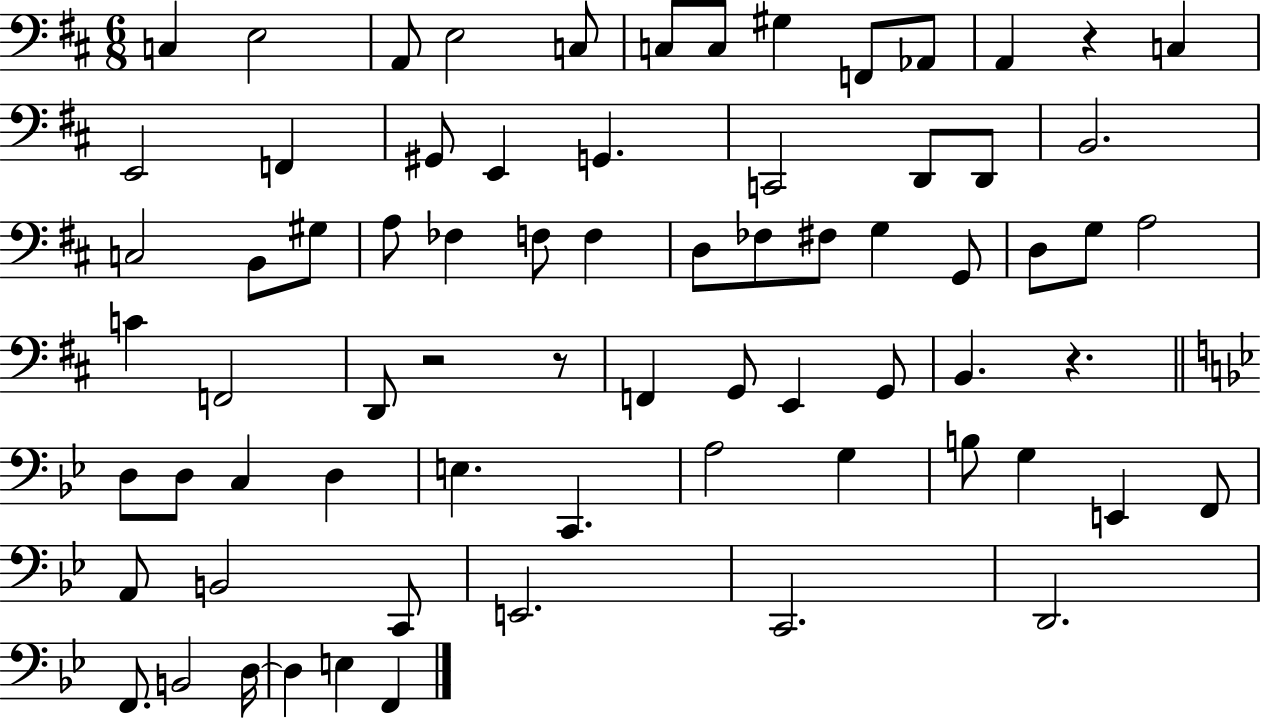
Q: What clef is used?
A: bass